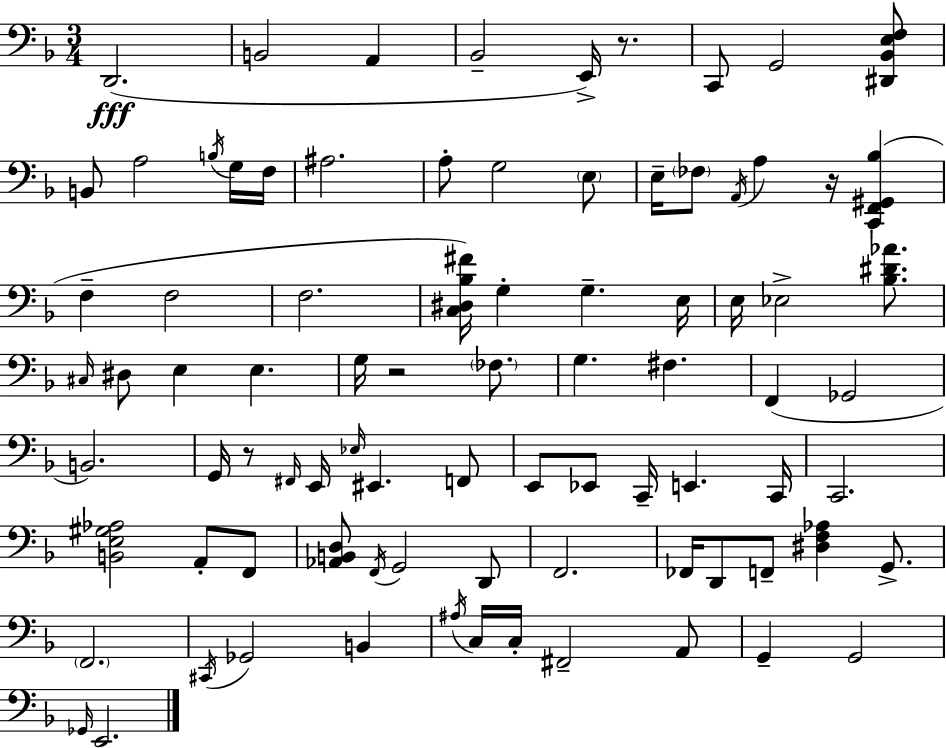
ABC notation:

X:1
T:
M:3/4
L:1/8
K:F clef=bass
(!fff!D,,6 | =B,,4 A,,2 | !tenuto!B,,4 !accent!E,,/2) z3/2 | C,, G,,4 [^D,,B,,E,F,] |
=B,, A,4 {/=B,/2} G,/2 F,/2 | ^A,6 | .A, G,4 E, | !tenuto!E,/2 _F, {/A,,/2} A,2 z/2 ([C,,=F,,^G,,B,]2 |
!tenuto!F,2 F,4 | F,6 | [C,^D,B,^F]/2) .G,2 !tenuto!G,3 E,/2 | E,/2 !accent!_E,4 [B,^D_A]3/2 |
{^C,/2} ^D, E,2 E,3 | G,/2 z4 _F,3/2 | G,3 ^F,3 | (F,,2 _G,,4 |
=B,,6) | G,,/2 z {^F,,/2} E,,/2 {_E,/2} ^E,,3 =F,, | E,, _E,, !tenuto!C,,/2 =E,,3 C,,/2 | C,,6 |
[=B,,E,^G,_A,]4 .=A,, F,, | [_A,,=B,,D,] {/F,,/2} G,,4 D,, | F,,6 | _F,,/2 D,, !tenuto!=F,, [^D,=F,_A,]2 !accent!G,,3/2 |
F,,6 | {/^C,,/2} _G,,4 =B,,2 | {/^A,/2} C,/2 .C,/2 !tenuto!^F,,4 =A,, | !tenuto!G,,2 G,,4 |
{_G,,/2} E,,6 |]